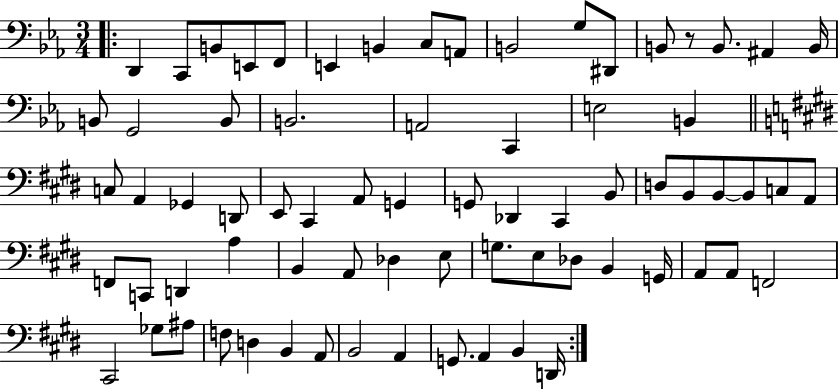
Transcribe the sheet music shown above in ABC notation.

X:1
T:
M:3/4
L:1/8
K:Eb clef=bass
|: D,,2 C,, =B,, =E,, F,, | =E,,2 =B,,2 C, =A,, | =B,,4 G, ^D,, | =B,, z =B,,3/2 ^A,,2 =B,,/2 |
=B,, G,,4 =B,, | =B,,6 | =A,,4 C,,2 | =E,4 =B,,2 ||
K:E clef=bass
=C, A,,2 _G,,2 =D,, | E,, C,,2 A,, =G,,2 | =G,, _D,,2 C,,2 B,, | =D, B,, B,,- B,, =C, A,, |
=F,, =C,, =D,,2 A,2 | B,,2 A,, _D,2 E, | =G,3/2 E, _D, B,,2 =G,,/2 | A,, A,, =F,,4 |
C,,4 _G, ^A, | =F, =D,2 B,,2 A,, | B,,4 A,,2 | =G,,3/2 A,,2 B,,2 =D,,/2 :|